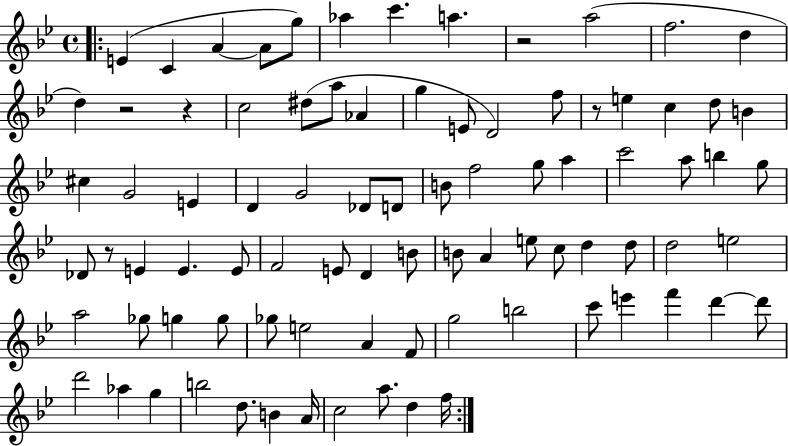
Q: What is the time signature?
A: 4/4